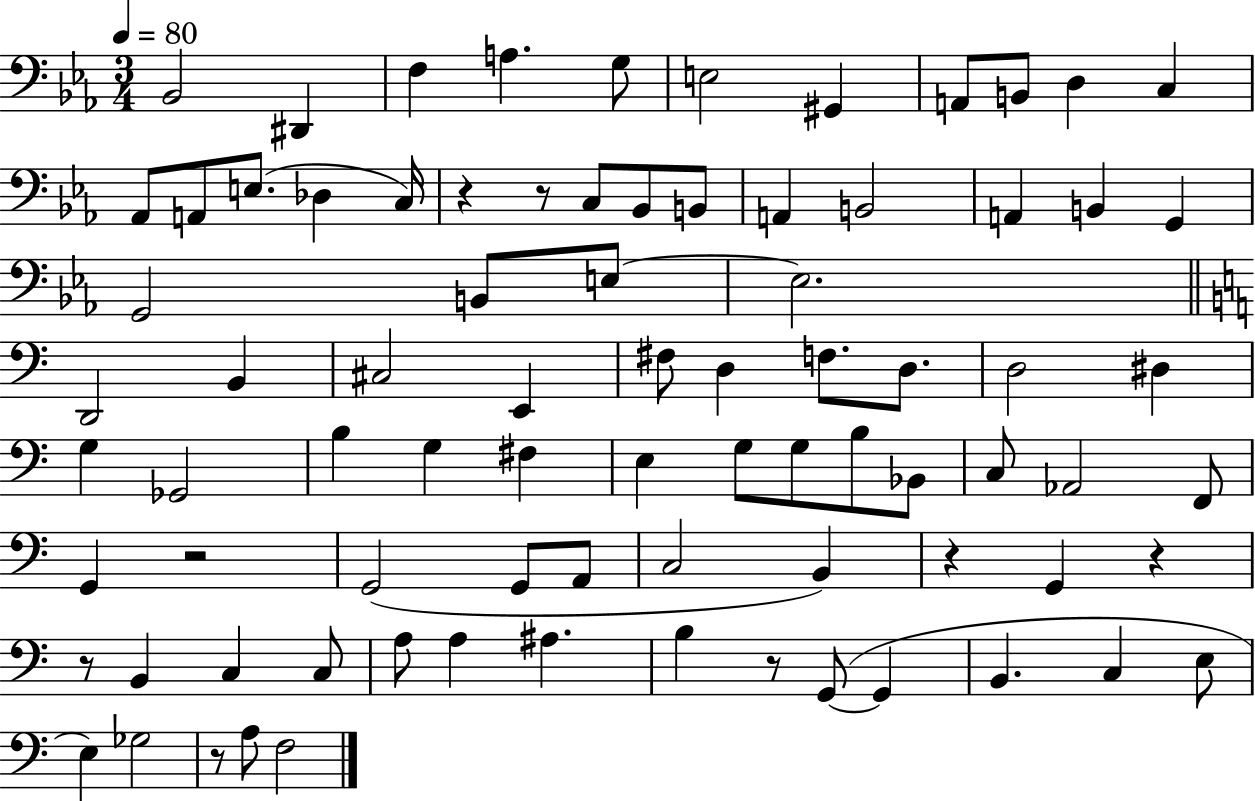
Bb2/h D#2/q F3/q A3/q. G3/e E3/h G#2/q A2/e B2/e D3/q C3/q Ab2/e A2/e E3/e. Db3/q C3/s R/q R/e C3/e Bb2/e B2/e A2/q B2/h A2/q B2/q G2/q G2/h B2/e E3/e E3/h. D2/h B2/q C#3/h E2/q F#3/e D3/q F3/e. D3/e. D3/h D#3/q G3/q Gb2/h B3/q G3/q F#3/q E3/q G3/e G3/e B3/e Bb2/e C3/e Ab2/h F2/e G2/q R/h G2/h G2/e A2/e C3/h B2/q R/q G2/q R/q R/e B2/q C3/q C3/e A3/e A3/q A#3/q. B3/q R/e G2/e G2/q B2/q. C3/q E3/e E3/q Gb3/h R/e A3/e F3/h